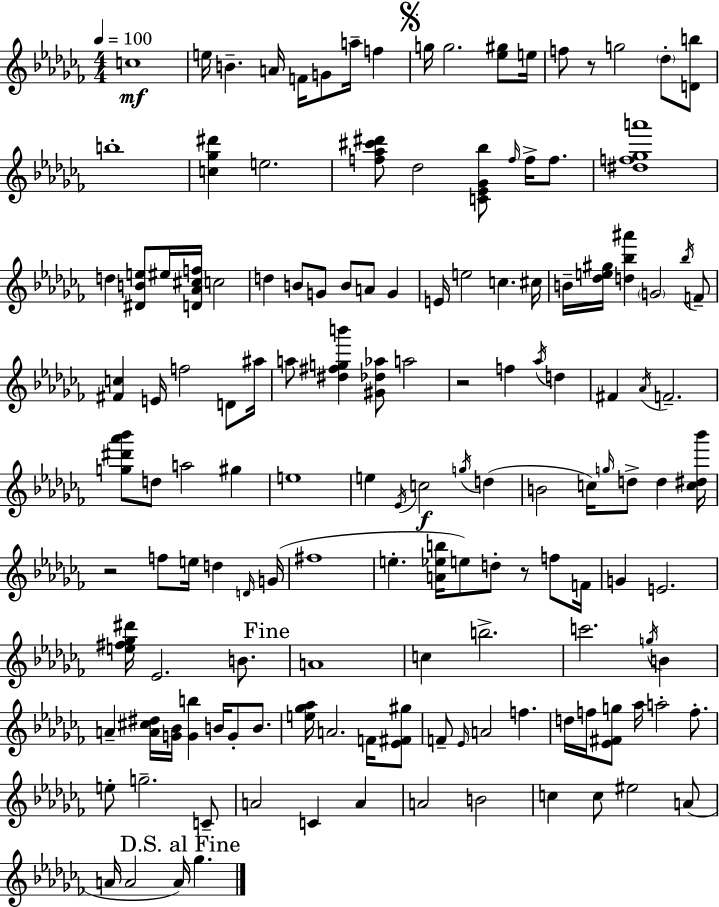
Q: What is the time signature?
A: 4/4